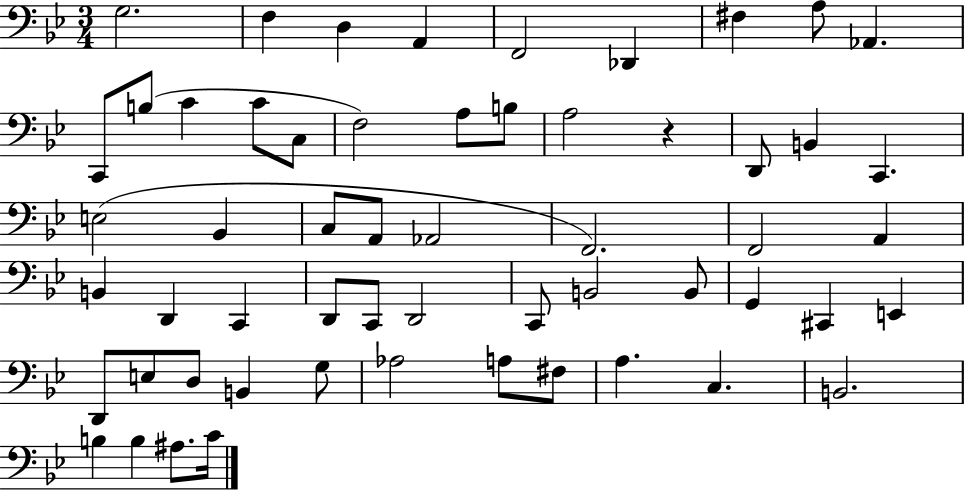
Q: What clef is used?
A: bass